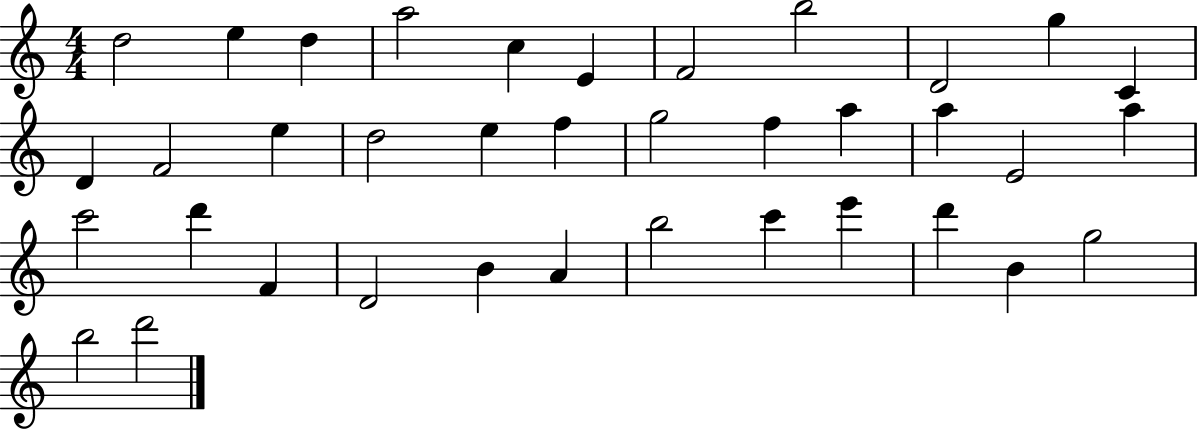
X:1
T:
M:4/4
L:1/8
K:C
d4 e2 d2 | a4 c2 E2 | F4 b4 | D4 g2 C2 |
D2 F4 e2 | d4 e2 f2 | g4 f2 a2 | a2 E4 a2 |
c'4 d'2 F2 | D4 B2 A2 | b4 c'2 e'2 | d'2 B2 g4 |
b4 d'4 |]